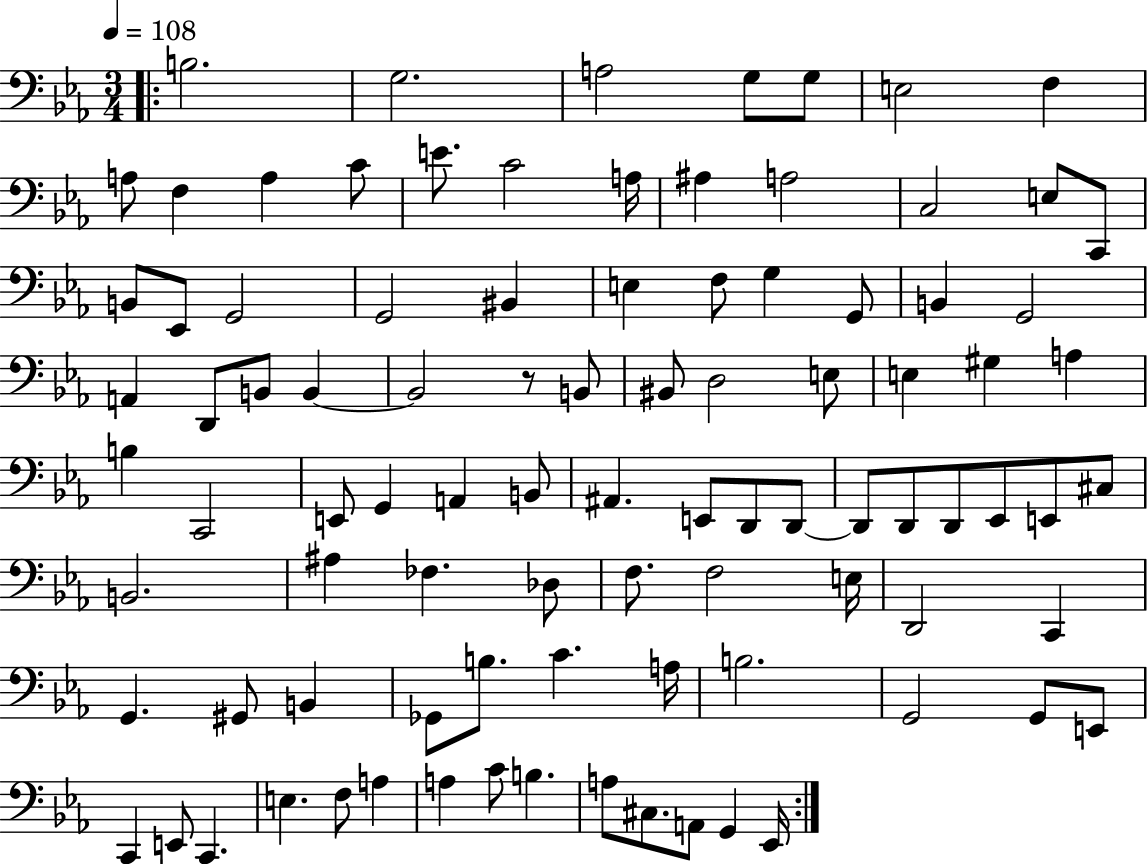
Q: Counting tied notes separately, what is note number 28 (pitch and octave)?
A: G2